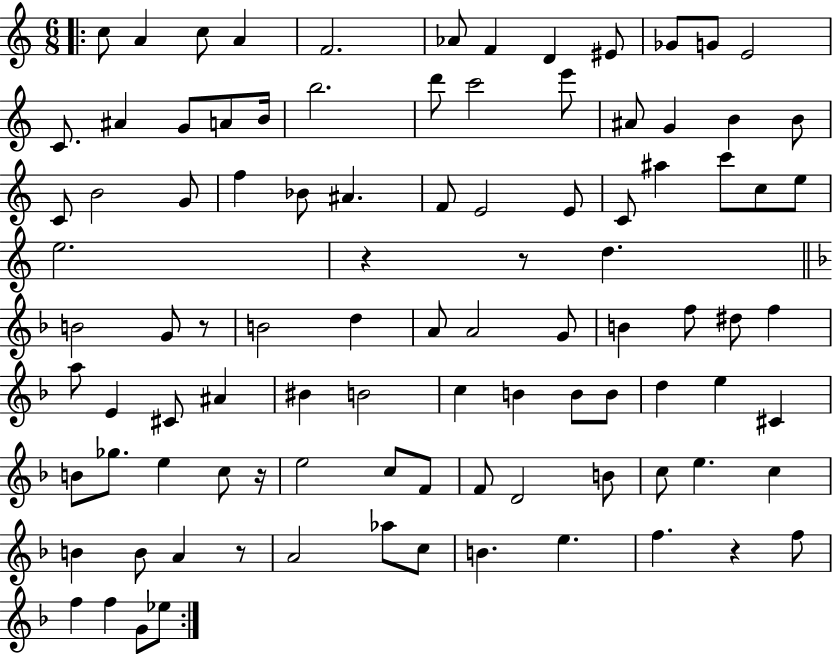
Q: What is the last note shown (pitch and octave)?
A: Eb5